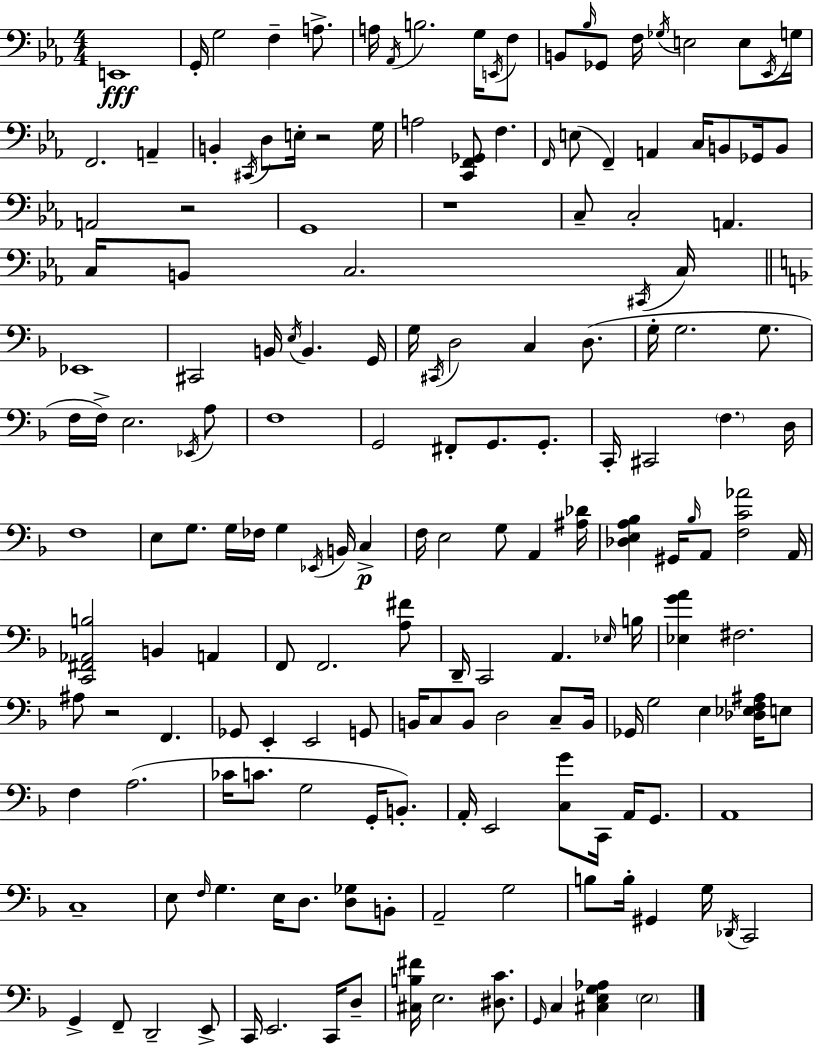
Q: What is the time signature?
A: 4/4